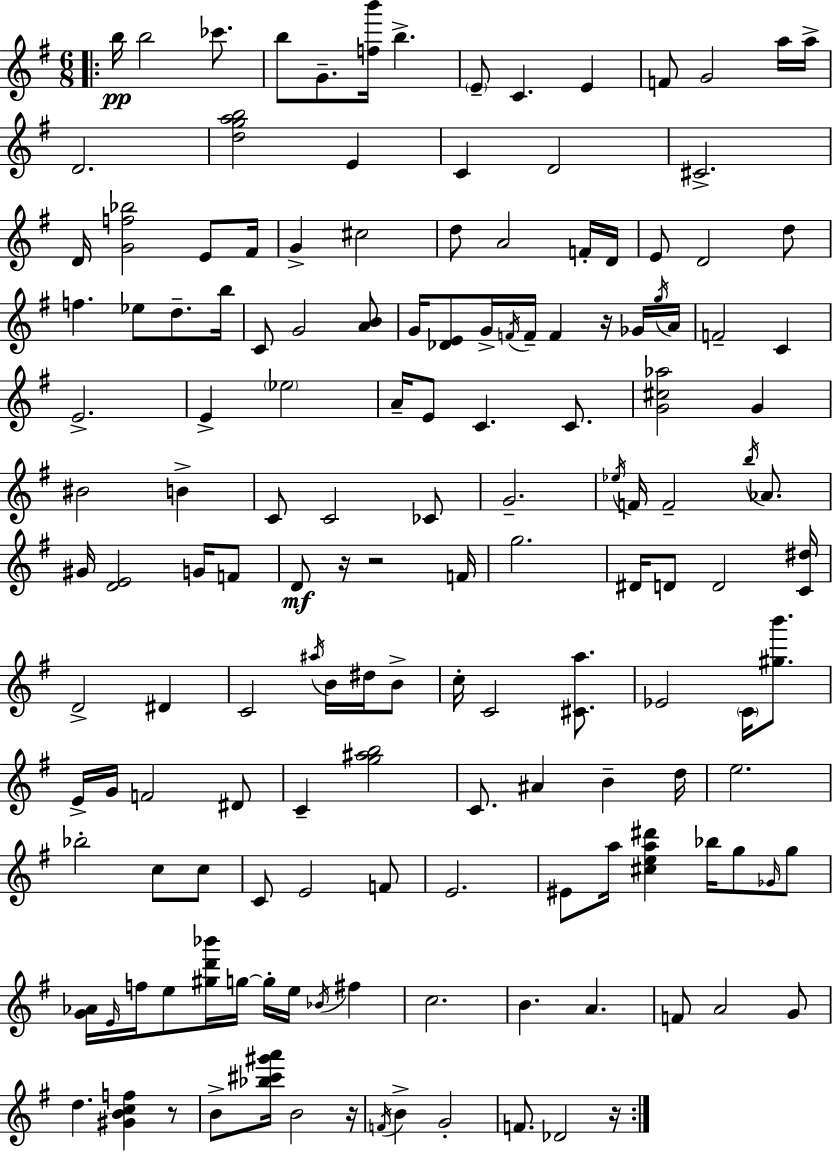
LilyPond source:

{
  \clef treble
  \numericTimeSignature
  \time 6/8
  \key e \minor
  \repeat volta 2 { \bar ".|:" b''16\pp b''2 ces'''8. | b''8 g'8.-- <f'' b'''>16 b''4.-> | \parenthesize e'8-- c'4. e'4 | f'8 g'2 a''16 a''16-> | \break d'2. | <d'' g'' a'' b''>2 e'4 | c'4 d'2 | cis'2.-> | \break d'16 <g' f'' bes''>2 e'8 fis'16 | g'4-> cis''2 | d''8 a'2 f'16-. d'16 | e'8 d'2 d''8 | \break f''4. ees''8 d''8.-- b''16 | c'8 g'2 <a' b'>8 | g'16 <des' e'>8 g'16-> \acciaccatura { f'16 } f'16-- f'4 r16 ges'16 \acciaccatura { g''16 } a'16 | f'2-- c'4 | \break e'2.-> | e'4-> \parenthesize ees''2 | a'16-- e'8 c'4. c'8. | <g' cis'' aes''>2 g'4 | \break bis'2 b'4-> | c'8 c'2 ces'8 | g'2.-- | \acciaccatura { ees''16 } f'16 f'2-- \acciaccatura { b''16 } aes'8. | \break gis'16 <d' e'>2 g'16 f'8 | d'8\mf r16 r2 f'16 | g''2. | dis'16 d'8 d'2 <c' dis''>16 | \break d'2-> dis'4 | c'2 \acciaccatura { ais''16 } b'16 dis''16 b'8-> | c''16-. c'2 <cis' a''>8. | ees'2 \parenthesize c'16 <gis'' b'''>8. | \break e'16-> g'16 f'2 dis'8 | c'4-- <g'' ais'' b''>2 | c'8. ais'4 b'4-- d''16 | e''2. | \break bes''2-. c''8 c''8 | c'8 e'2 f'8 | e'2. | eis'8 a''16 <cis'' e'' a'' dis'''>4 bes''16 g''8 \grace { ges'16 } g''8 | \break <g' aes'>16 \grace { e'16 } f''16 e''8 <gis'' d''' bes'''>16 g''16~ g''16-. e''16 \acciaccatura { bes'16 } fis''4 | c''2. | b'4. a'4. | f'8 a'2 g'8 | \break d''4. <gis' b' c'' f''>4 r8 | b'8-> <bes'' cis''' gis''' a'''>16 b'2 r16 | \acciaccatura { f'16 } b'4-> g'2-. | f'8. des'2 r16 | \break }
}